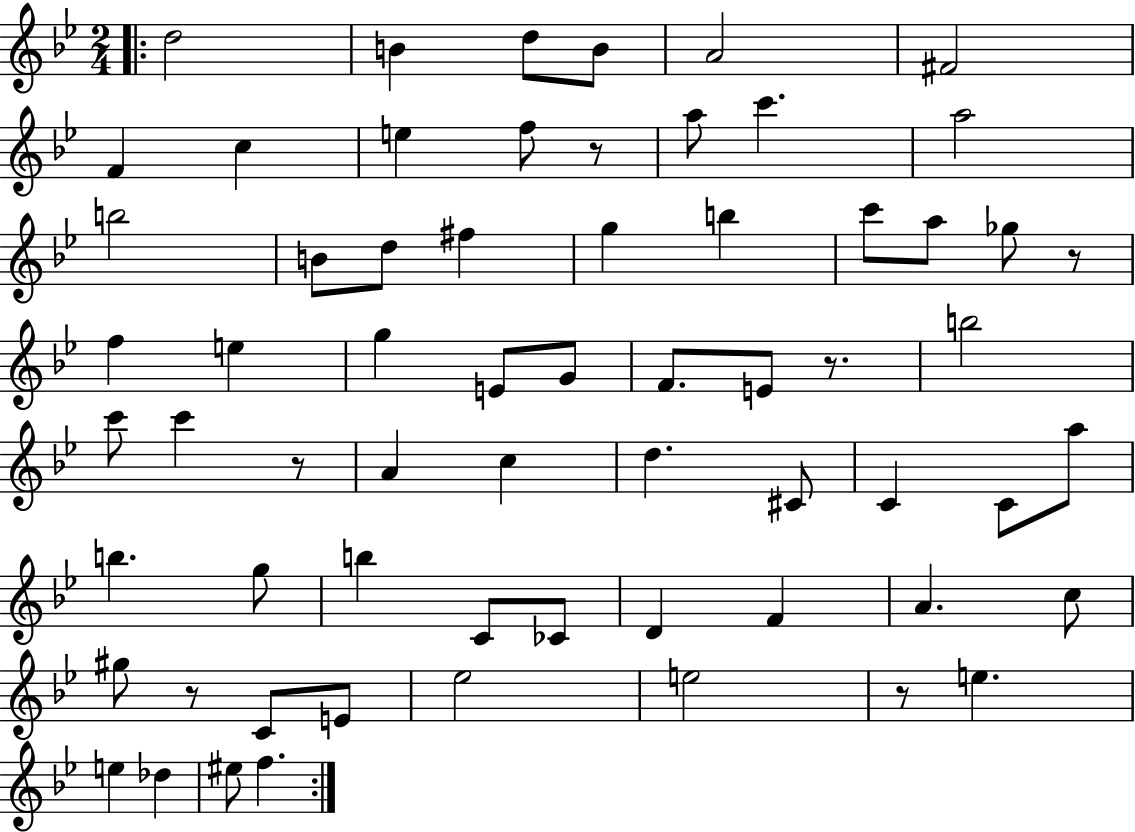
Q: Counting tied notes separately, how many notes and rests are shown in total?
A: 64